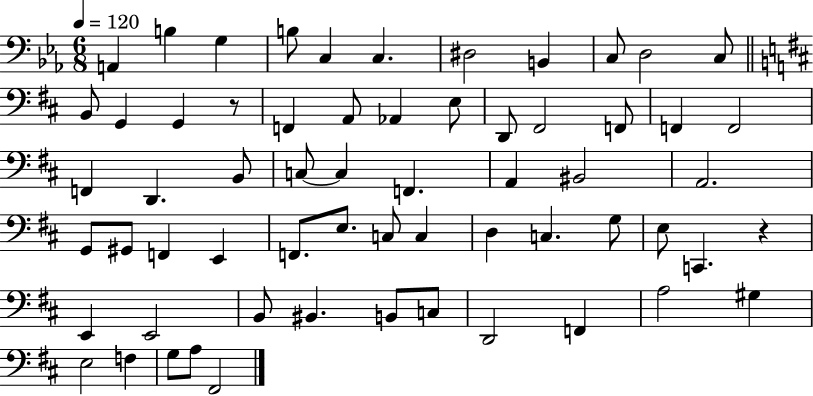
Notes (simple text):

A2/q B3/q G3/q B3/e C3/q C3/q. D#3/h B2/q C3/e D3/h C3/e B2/e G2/q G2/q R/e F2/q A2/e Ab2/q E3/e D2/e F#2/h F2/e F2/q F2/h F2/q D2/q. B2/e C3/e C3/q F2/q. A2/q B#2/h A2/h. G2/e G#2/e F2/q E2/q F2/e. E3/e. C3/e C3/q D3/q C3/q. G3/e E3/e C2/q. R/q E2/q E2/h B2/e B#2/q. B2/e C3/e D2/h F2/q A3/h G#3/q E3/h F3/q G3/e A3/e F#2/h